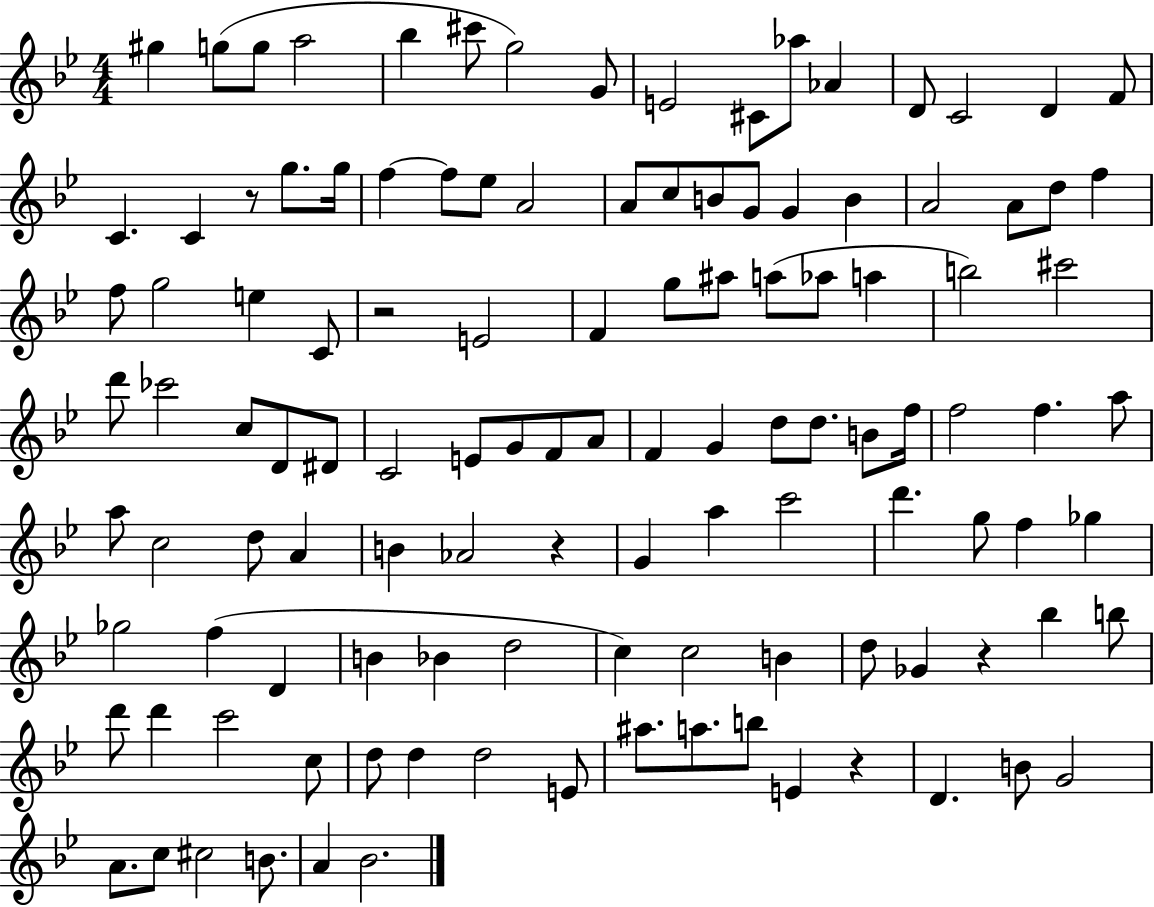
X:1
T:
M:4/4
L:1/8
K:Bb
^g2 (=g =g a4 | b2 ^c' g4) G | =E4 ^C _a _A2 | D C4 D2 F |
C3 C2 z g3/2 g/2 | f2- f e A4 | A c =B G G2 =B2 | A4 A d f2 |
f g4 =e2 C | z4 =E4 | F2 g ^a (=a _a =a2 | =b4) ^c'4 |
d' _c'4 =c D ^D | C4 =E G F A | F2 G2 d d3/2 =B f/2 | f4 f3 a |
a c4 d A2 | =B2 _A4 z2 | G2 a2 c'4 | d'3 g f2 _g2 |
_g4 (f2 D2 | =B2 _B2 d4 | c2) c4 =B2 | d _G2 z2 b2 =b |
d' d'2 c'4 c | d d2 d4 =E | ^a3/2 =a3/2 =b =E2 z2 | D3 =B G4 |
A3/2 c ^c4 =B3/2 | A2 B6 |]